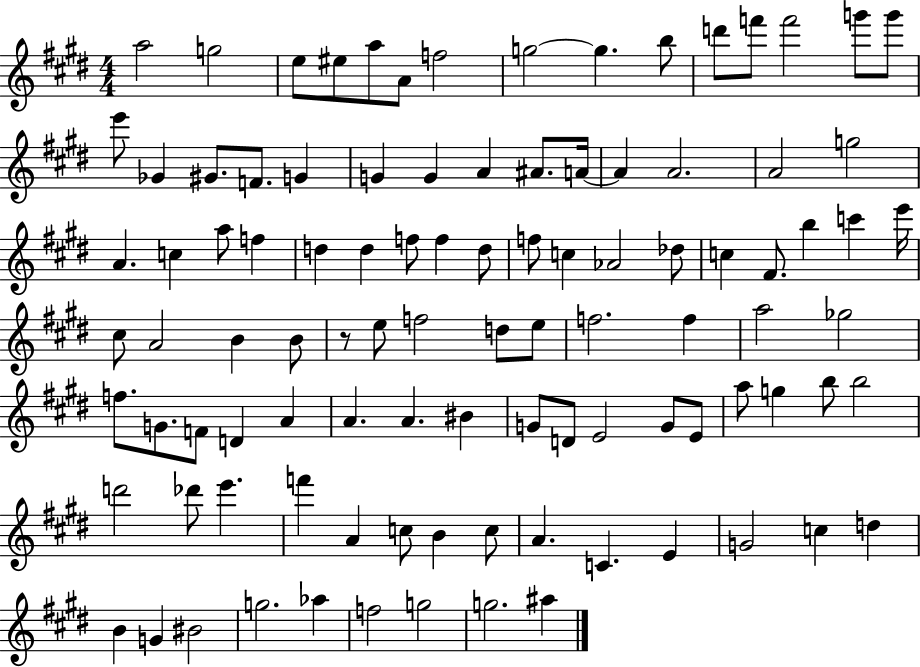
A5/h G5/h E5/e E#5/e A5/e A4/e F5/h G5/h G5/q. B5/e D6/e F6/e F6/h G6/e G6/e E6/e Gb4/q G#4/e. F4/e. G4/q G4/q G4/q A4/q A#4/e. A4/s A4/q A4/h. A4/h G5/h A4/q. C5/q A5/e F5/q D5/q D5/q F5/e F5/q D5/e F5/e C5/q Ab4/h Db5/e C5/q F#4/e. B5/q C6/q E6/s C#5/e A4/h B4/q B4/e R/e E5/e F5/h D5/e E5/e F5/h. F5/q A5/h Gb5/h F5/e. G4/e. F4/e D4/q A4/q A4/q. A4/q. B#4/q G4/e D4/e E4/h G4/e E4/e A5/e G5/q B5/e B5/h D6/h Db6/e E6/q. F6/q A4/q C5/e B4/q C5/e A4/q. C4/q. E4/q G4/h C5/q D5/q B4/q G4/q B#4/h G5/h. Ab5/q F5/h G5/h G5/h. A#5/q